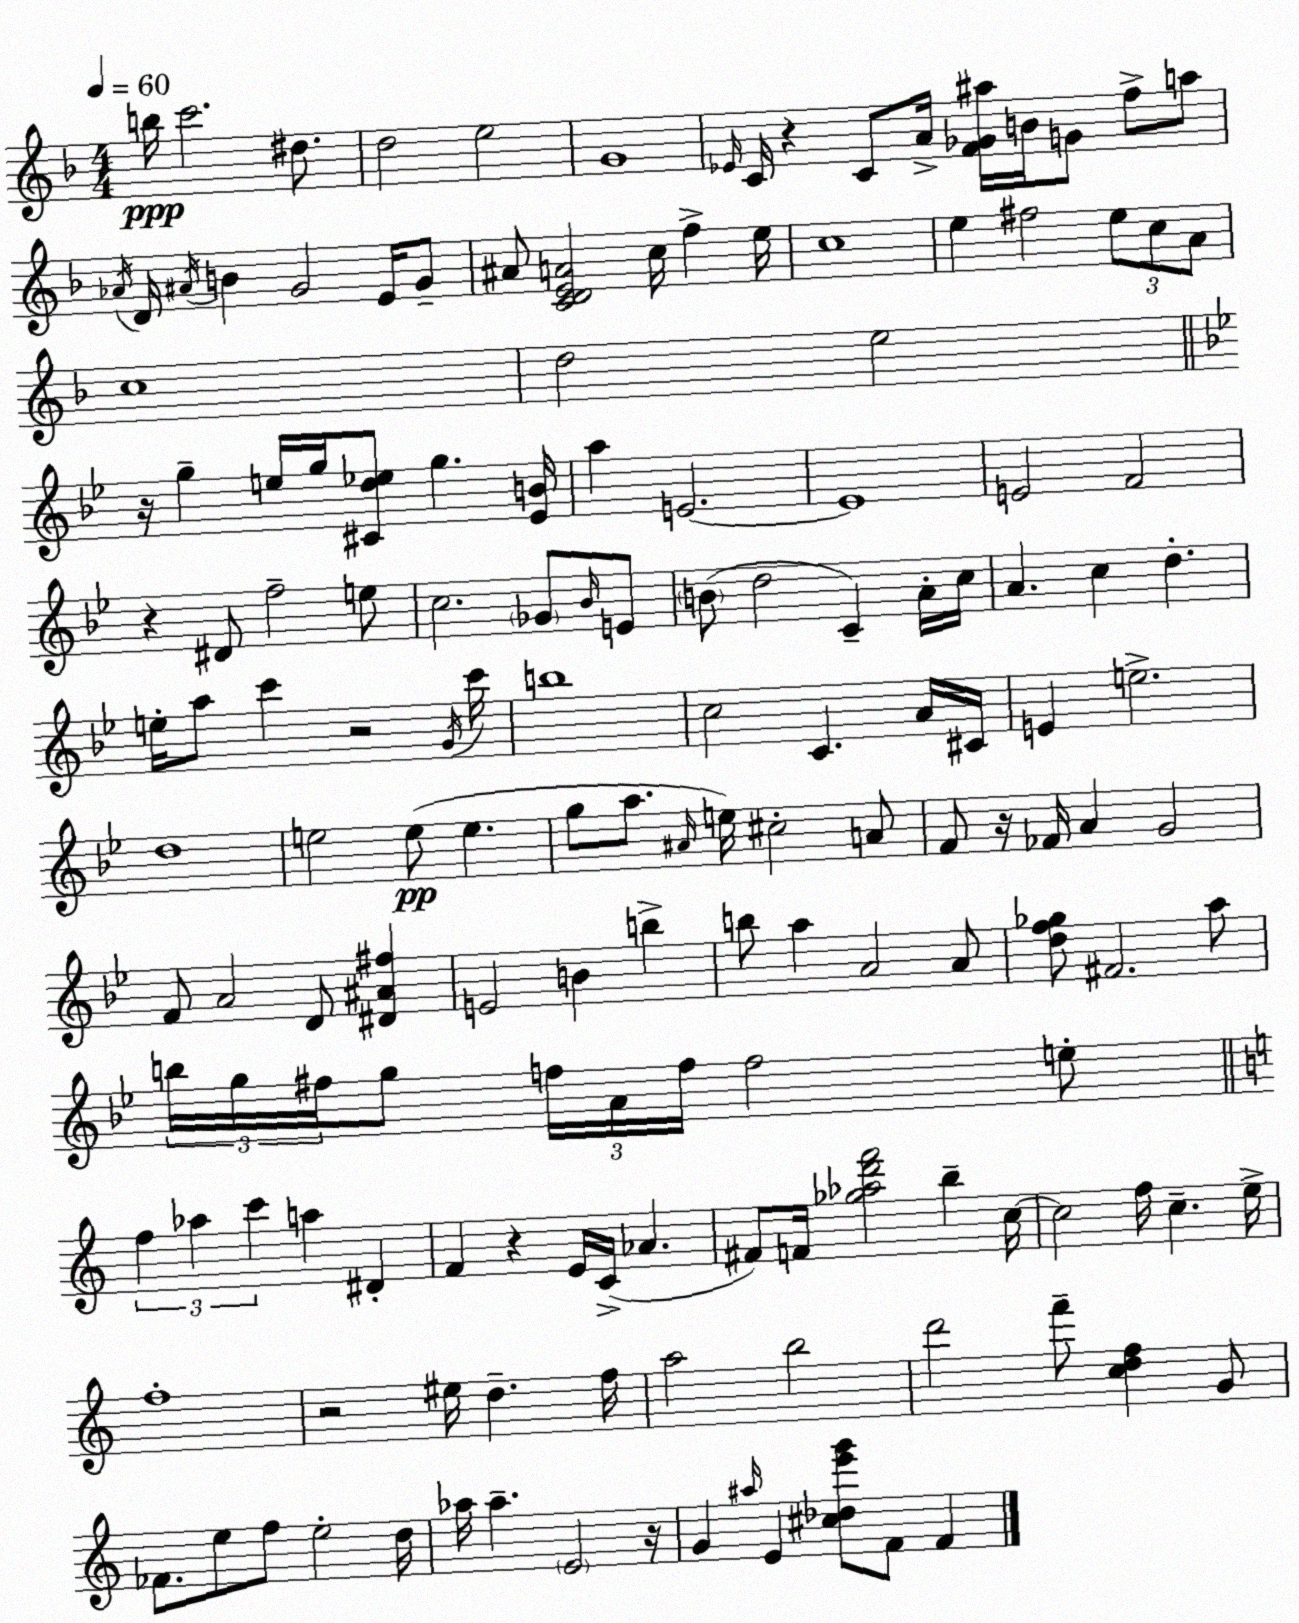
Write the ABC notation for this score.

X:1
T:
M:4/4
L:1/8
Q:1/4=60
K:F
!ppp!=b/2 c'6 ^d3/2 | d4 e4 | G8 | {_E/2} C/2 z2 C !accent!A/2 [F_G^a]/2 =B/2 =G !accent!f =a |
{/_A/2} D/2 {/^A/2} =B2 G4 E/2 !tenuto!G | ^A [CDE=A]4 c/2 !accent!f2 e/2 | c8 | e2 ^f4 (3e c A |
c8 | d4 e4 ||
K:Bb
z/2 !tenuto!g2 =e/2 g/2 [^Cd_e] g3 [_E=B]/2 | a2 =E6- | =E8 | =E4 F4 |
z2 ^D !tenuto!f4 =e | c6 _G {B/2} =E | (=B d4 !tenuto!C2) .A/2 c/2 | A3 c2 .d3 |
.=e/2 a c'2 z4 {/G/2} c'/2 | =b8 | c4 C3 A/2 ^C/2 | =E2 !accent!=e6 |
d8 | =e4 (!pp!=e =e3 | g a3/2 {^A/2} =e/2) .^c4 =A | F z/2 _F/2 A2 G4 |
F A4 D [^D^A^f]2 | =E4 =B2 !accent!=b2 | =b a2 A4 A | [df_g] ^F6 a |
(3=b/2 g/2 ^f/2 g (3=f/2 A/2 =f/2 =f4 .=e ||
K:C
(3f2 _a2 c'2 =a2 .^D2 | F2 z2 E/2 (!accent!C/2 _A3 | ^F) =F/2 [_g_ad'=f']4 !tenuto!b2 c/2- | c4 f/2 !tenuto!c3 !accent!e/2 |
.f8 | z4 ^e/2 !tenuto!d3 f/2 | a4 b4 | d'4 !tenuto!f' [cdf]2 G |
_F3/2 e =f .e4 d/2 | _a/2 !tenuto!_a3 E4 z/2 | G2 {^a/2} E2 [^c_de'g'] F F2 |]